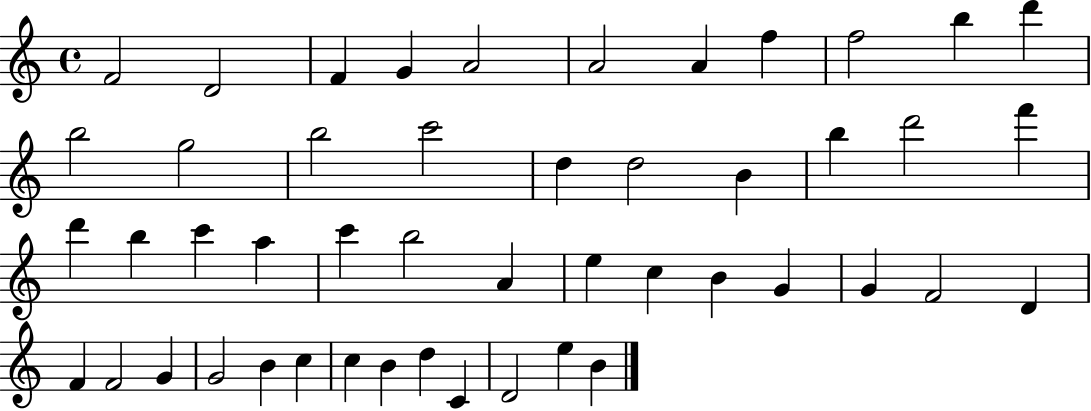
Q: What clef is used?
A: treble